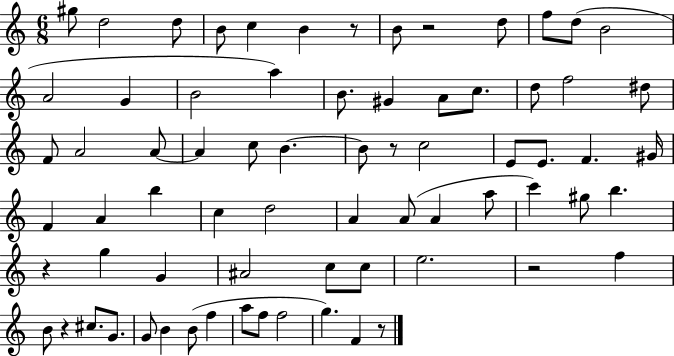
G#5/e D5/h D5/e B4/e C5/q B4/q R/e B4/e R/h D5/e F5/e D5/e B4/h A4/h G4/q B4/h A5/q B4/e. G#4/q A4/e C5/e. D5/e F5/h D#5/e F4/e A4/h A4/e A4/q C5/e B4/q. B4/e R/e C5/h E4/e E4/e. F4/q. G#4/s F4/q A4/q B5/q C5/q D5/h A4/q A4/e A4/q A5/e C6/q G#5/e B5/q. R/q G5/q G4/q A#4/h C5/e C5/e E5/h. R/h F5/q B4/e R/q C#5/e. G4/e. G4/e B4/q B4/e F5/q A5/e F5/e F5/h G5/q. F4/q R/e